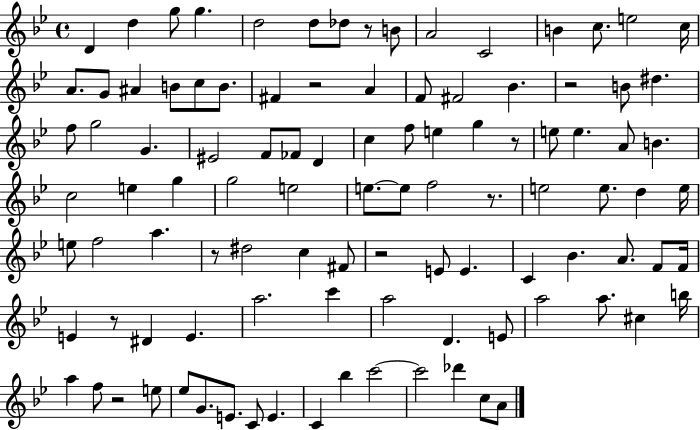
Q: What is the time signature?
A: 4/4